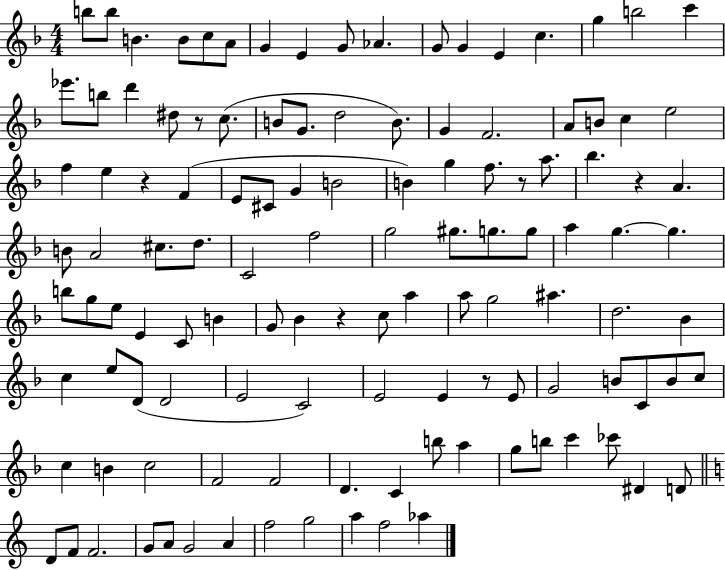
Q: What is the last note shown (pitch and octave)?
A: Ab5